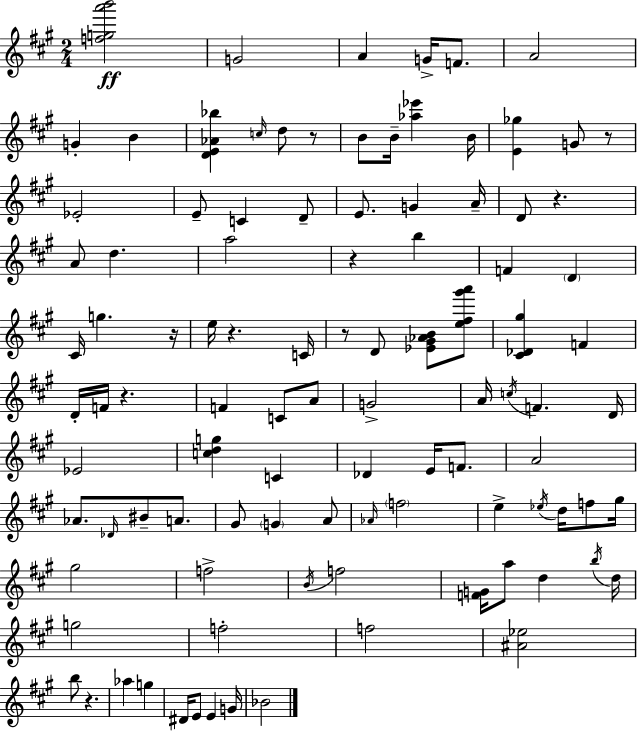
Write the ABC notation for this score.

X:1
T:
M:2/4
L:1/8
K:A
!ff![=f=ga'b']4 | =G4 | A2 !accent!=G/2 =F3/2 | A4 |
.=G2 B2 | [DE_A_b]2 {=c/2} d z | B !tenuto!B/2 [_a_e']2 B/2 | [E_g]2 =G z |
._E4 | !tenuto!E =C2 !tenuto!D | E3/2 =G2 !tenuto!A/2 | D z3 |
A d3 | a4 | z2 b2 | =F2 D2 |
C/2 =g3 z/2 | e/2 z3 =C/2 | z D [_EG_AB] [=efg'=a'] | [C_Dg]2 =F2 |
.D/2 =F/2 z3 | =F2 =C A | !accent!=G4 | A/2 {/=c/2} =F3 D/2 |
_E4 | [=cd=g]2 =C2 | _D2 E/2 =F3/2 | A4 |
_A3/2 {_D/2} !tenuto!^B =A3/2 | G =G2 A | {_A/2} =f4 | !accent!e2 {/_e/2} d/2 =f g/2 |
g4 | !accent!=f4 | {/B/2} =f4 | [=F=G]/2 a d2 {/b/2} d/2 |
=g4 | .=f4 | =f4 | [^A_e]4 |
b z3 | _a2 =g2 | ^D/2 E E2 =G/2 | _B4 |]